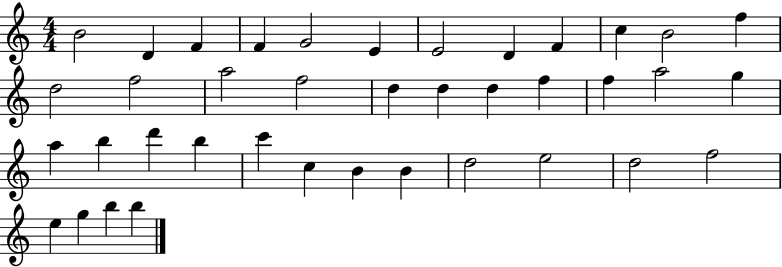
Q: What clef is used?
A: treble